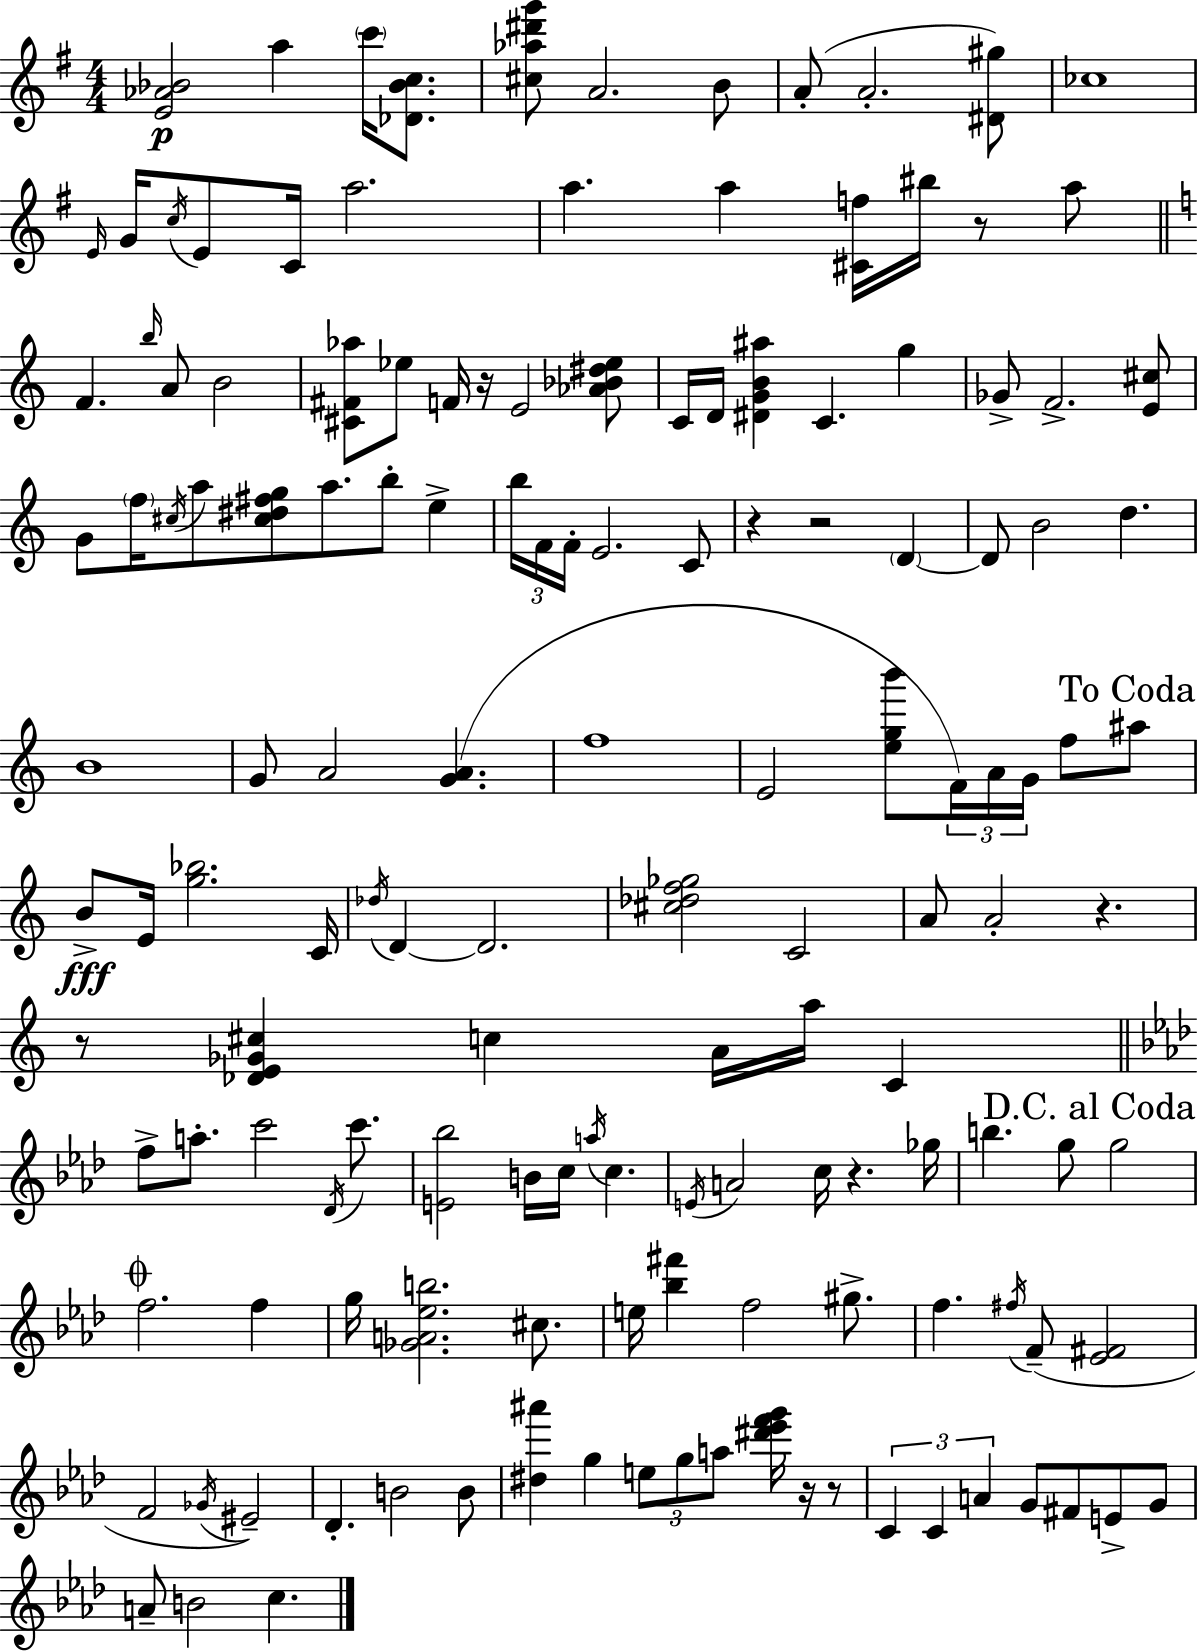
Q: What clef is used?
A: treble